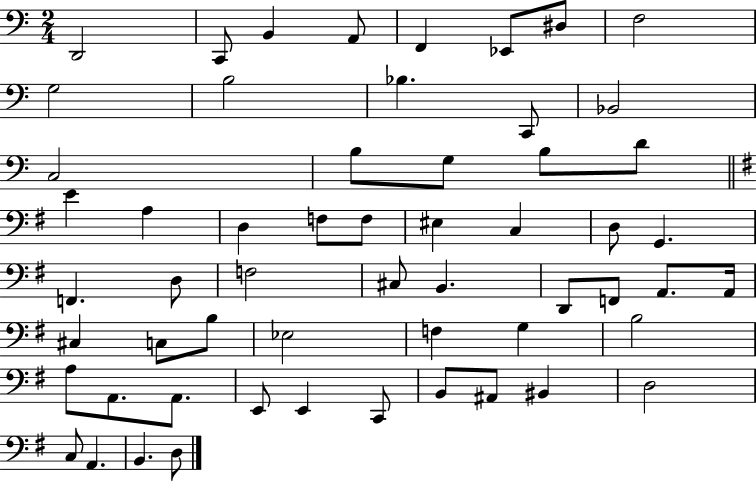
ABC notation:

X:1
T:
M:2/4
L:1/8
K:C clef=bass
D,,4 | C,, B,,2 A,, | F,,2 _E,, ^D, | F,4 |
G,4 | B,4 | _B,3 C,, | _B,,4 |
C,4 | B, G, B, D ||
K:G clef=bass
E2 A,2 | D,2 =F, =F, | ^E,2 C,2 | D, G,,3 |
=F,,3 D, | =F,4 | ^C, B,,3 | D,, =F,, A,,3/2 A,,/2 |
^C,2 =C, B, | _E,4 | =F,2 G,2 | B,4 |
A, A,,3/2 A,,3/2 | E,, E,,2 C,, | B,, ^A,, ^B,,2 | D,4 |
C, A,,3 | B,,3 D, |]